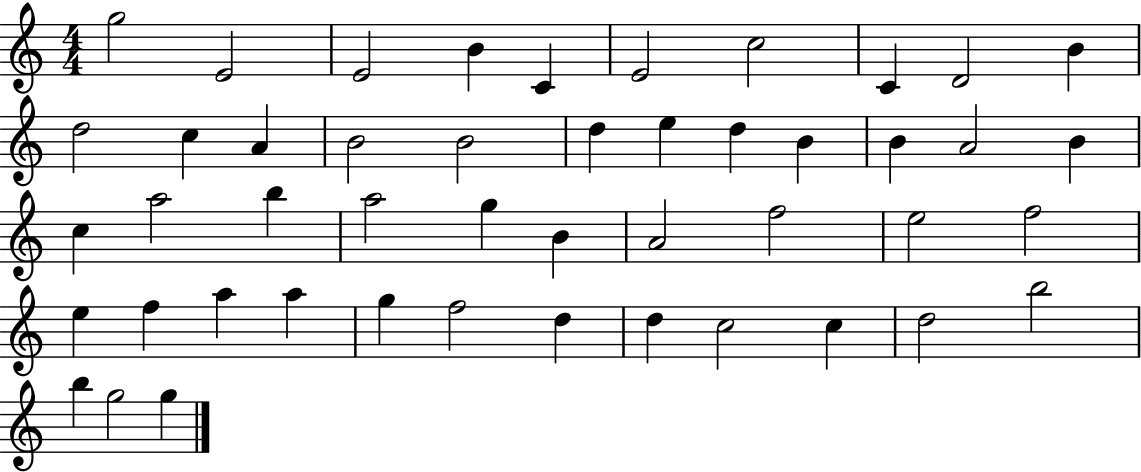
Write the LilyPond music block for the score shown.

{
  \clef treble
  \numericTimeSignature
  \time 4/4
  \key c \major
  g''2 e'2 | e'2 b'4 c'4 | e'2 c''2 | c'4 d'2 b'4 | \break d''2 c''4 a'4 | b'2 b'2 | d''4 e''4 d''4 b'4 | b'4 a'2 b'4 | \break c''4 a''2 b''4 | a''2 g''4 b'4 | a'2 f''2 | e''2 f''2 | \break e''4 f''4 a''4 a''4 | g''4 f''2 d''4 | d''4 c''2 c''4 | d''2 b''2 | \break b''4 g''2 g''4 | \bar "|."
}